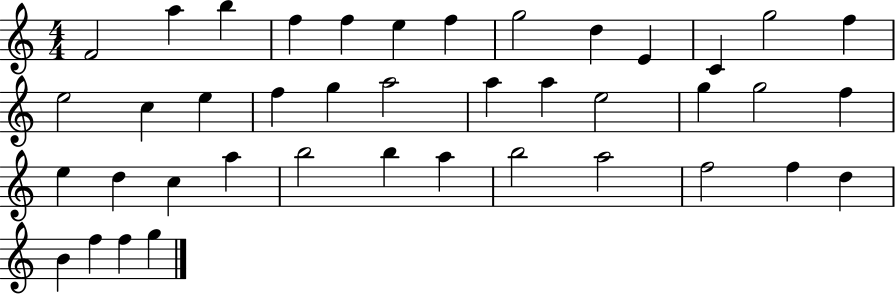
X:1
T:
M:4/4
L:1/8
K:C
F4 a2 b2 | f2 f2 e2 f2 | g4 d2 E2 | C2 g4 f2 |
e4 c2 e2 | f2 g2 a4 | a2 a2 e4 | g2 g4 f2 |
e2 d2 c2 a2 | b4 b2 a2 | b4 a4 | f4 f2 d2 |
B2 f2 f2 g2 |]